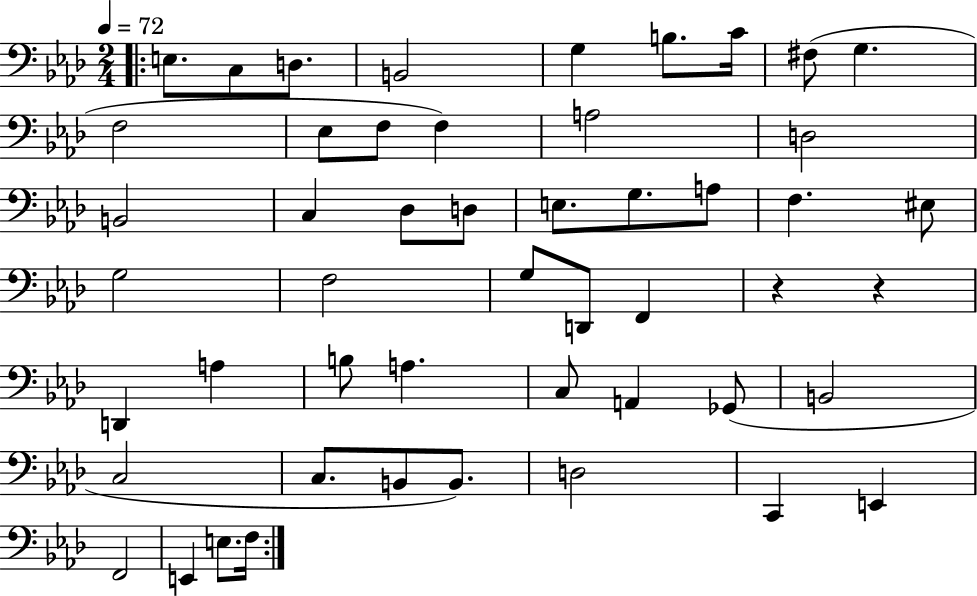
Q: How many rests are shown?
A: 2